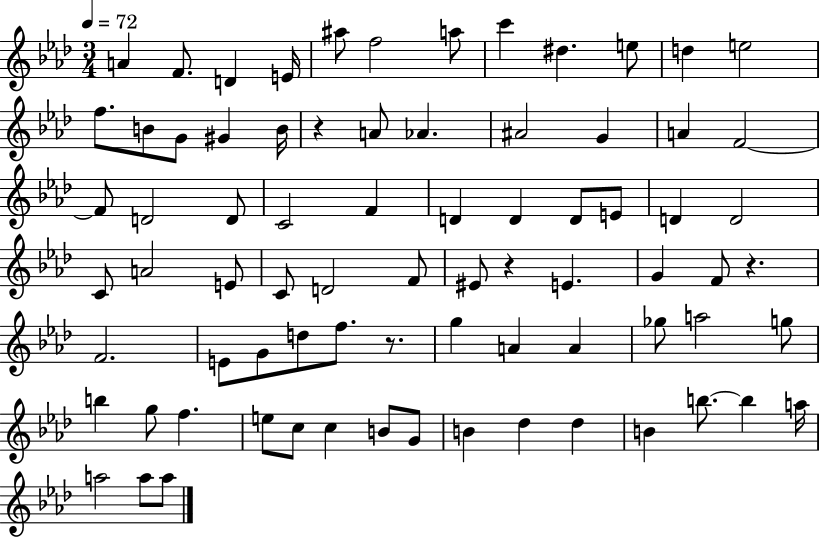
X:1
T:
M:3/4
L:1/8
Q:1/4=72
K:Ab
=A2 F3/2 =D2 =E/2 | ^a f4 =a | c'2 ^d3 =e | =d2 =e4 |
f3/2 =B G ^G2 =B/2 | z2 =A _A3 | ^A4 G2 | =A2 F4- |
F =D4 =D | C4 F2 | =D2 =D2 =D =E | =D2 =D4 |
C =A4 =E | C =D4 F | ^E z2 =E3 | G2 F z3 |
F6 | =E G =d f3/2 z3/2 | g2 =A2 =A2 | _g =a4 =g |
=b2 g f3 | =e c c2 =B G | =B2 d2 d2 | =B2 =b3/2- =b2 =a/2 |
=a4 =a =a |]